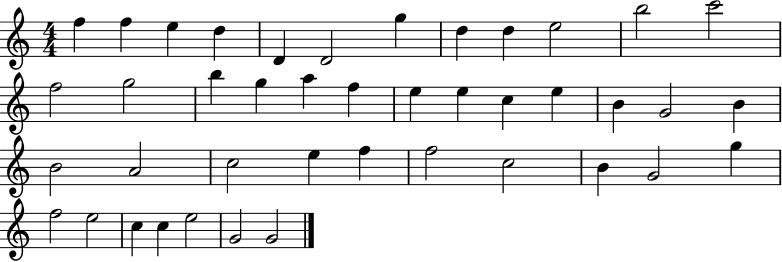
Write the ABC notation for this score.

X:1
T:
M:4/4
L:1/8
K:C
f2 f2 e2 d2 | D2 D4 g2 | d2 d2 e4 | b4 c'4 |
f4 g4 | b2 g2 a2 f2 | e2 e2 c2 e2 | B2 G4 B2 |
B4 A4 | c4 e2 f2 | f4 c4 | B2 G4 g2 |
f4 e4 | c2 c2 e4 | G4 G4 |]